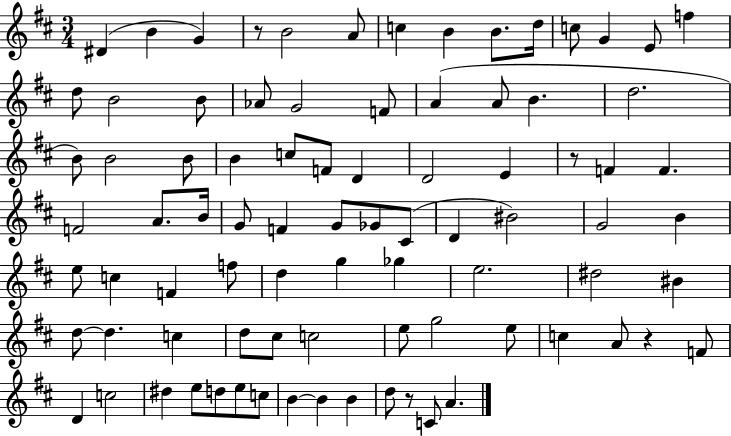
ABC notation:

X:1
T:
M:3/4
L:1/8
K:D
(^D2 B2 G2) | z B4 A | =c2 B2 B3/2 d/2 | =c G2 E =f2 |
d B4 B | _A G4 =F | (A2 A B3 | d6 |
B) B4 B | B2 =c =F D2 | D4 E2 | z =F2 =F3 |
=F4 A3/2 B/2 | G =F2 G _G (C | D2 ^B4) | G4 B2 |
e =c2 =F2 =f | d2 g2 _g2 | e6 | ^d4 ^B2 |
d- d3 =c2 | d c =c4 | e g4 e | =c2 A z2 =F |
D2 =c4 | ^d2 e =d e =c | B2- B2 B2 | d z =C A3 |]